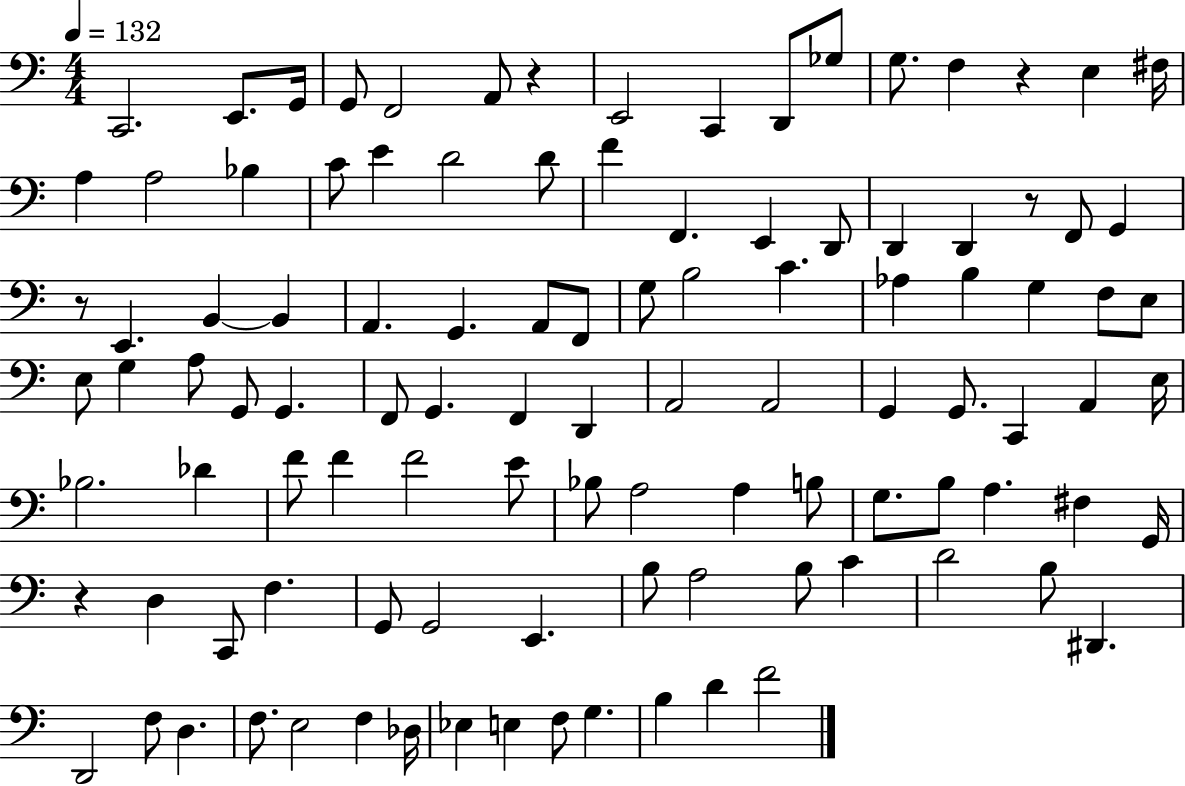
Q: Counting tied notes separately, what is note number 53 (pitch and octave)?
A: D2